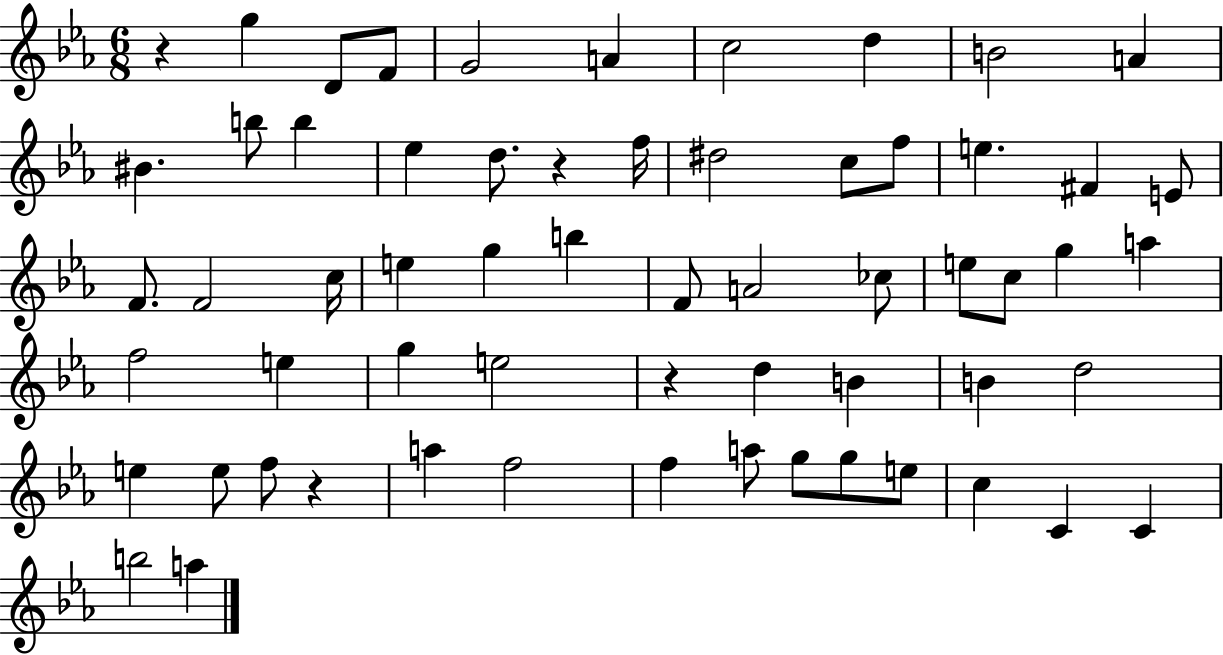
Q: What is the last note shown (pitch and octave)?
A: A5